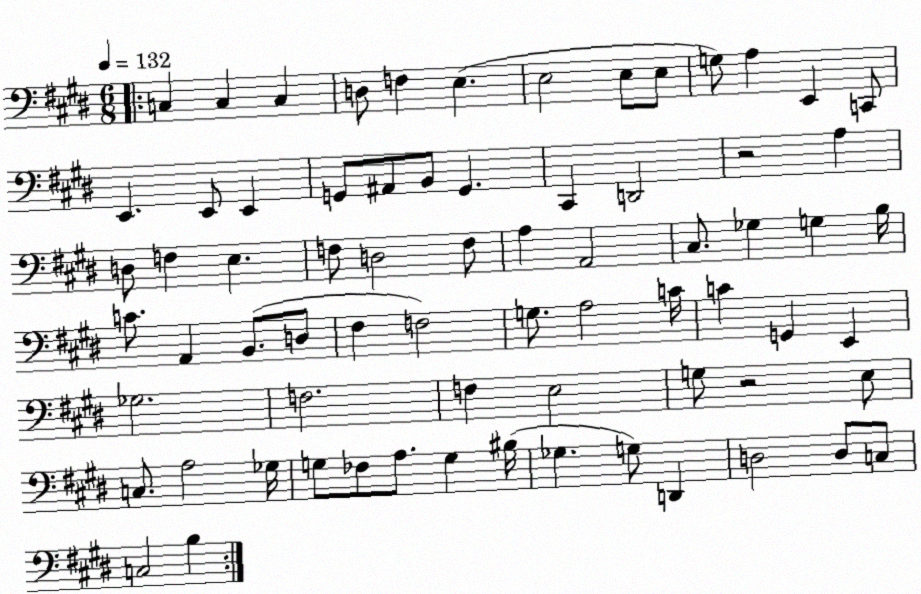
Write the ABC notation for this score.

X:1
T:
M:6/8
L:1/8
Q:1/4=132
K:E clef=bass
|: =C,2 =C,2 =C,2 | =D, =F,2 (E,3 | E,4 E, E, | =G,) A,2 E,,2 =C,, |
E,,3 E,, E,,2 | =G,, ^A,, B,, =G,,3 | C,,2 =D,,4 | z4 A,2 |
=D, =F,2 E,3 | =F, =D,4 =F, | A,2 A,,4 | C,3/2 _G,2 =G,2 B,/2 |
=C3/2 A,,2 (B,,3/2 =D, | F,2 =F,4) | =G,3/2 A,4 =C/2 | =C2 =G,,2 E,,2 |
_G,6 | =F,6 | =F,2 E,4 | =G, z4 E, |
=C,3/2 A,4 _G,/2 | =G, _F, A,3/2 =G,2 (^B,/2 | _G,3 =G,) =D,,2 | =D,4 =D, =C, |
=C,4 B,2 :|